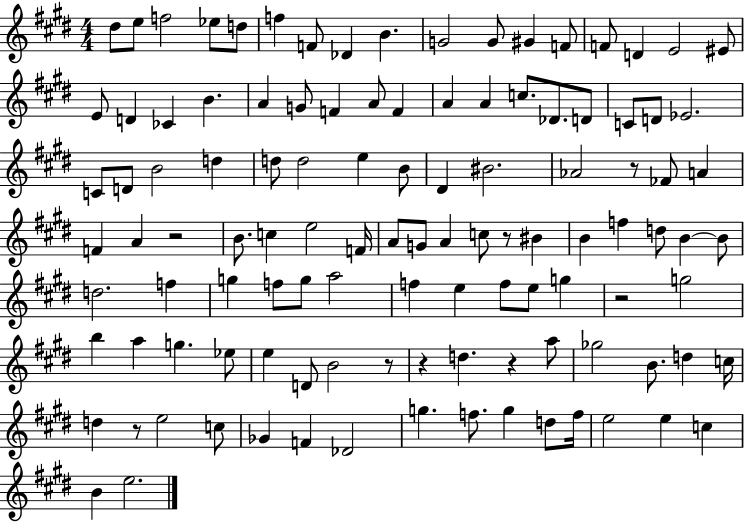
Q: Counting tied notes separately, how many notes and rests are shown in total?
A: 112